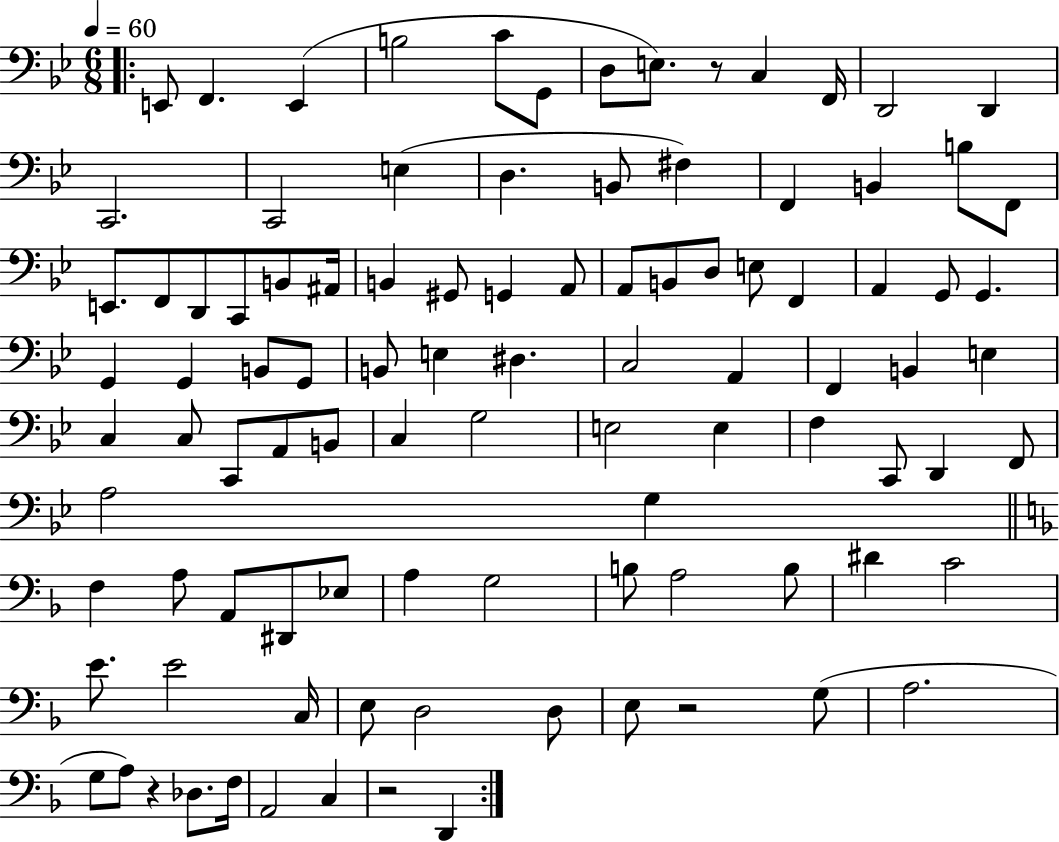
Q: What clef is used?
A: bass